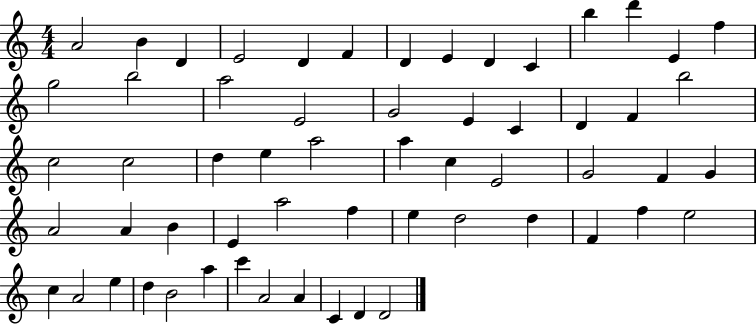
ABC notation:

X:1
T:
M:4/4
L:1/8
K:C
A4 B2 D2 | E4 D2 F2 | D2 E2 D2 C2 | b2 d'2 E2 f2 |
g4 b4 | a4 E4 | G4 E2 C2 | D2 F2 b4 |
c4 c4 | d2 e2 a4 | a2 c2 E4 | G4 F2 G2 |
A4 A2 B2 | E2 a4 f2 | e2 d4 d2 | F2 f2 e4 |
c2 A4 e2 | d2 B4 a2 | c'2 A4 A2 | C2 D2 D4 |]